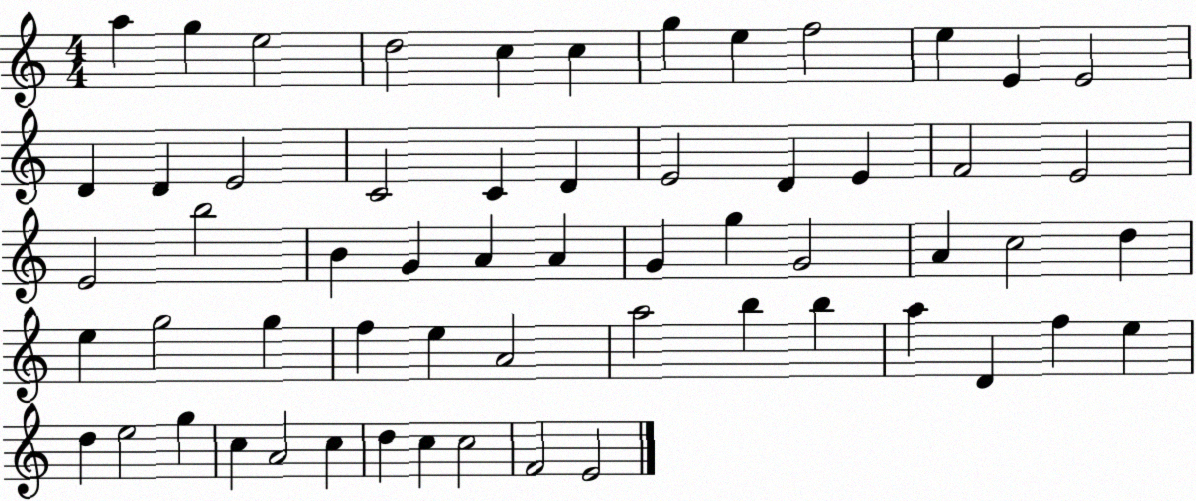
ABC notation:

X:1
T:
M:4/4
L:1/8
K:C
a2 g2 e4 | d4 c2 c2 | g2 e2 f4 | e2 E2 E4 |
D2 D2 E4 | C4 C2 D2 | E4 D2 E2 | F4 E4 |
E4 b4 | B2 G2 A2 A2 | G2 g2 G4 | A2 c4 d2 |
e2 g4 g2 | f2 e2 A4 | a4 b2 b2 | a2 D2 f2 e2 |
d2 e4 g2 | c2 A4 c2 | d2 c2 c4 | F4 E4 |]